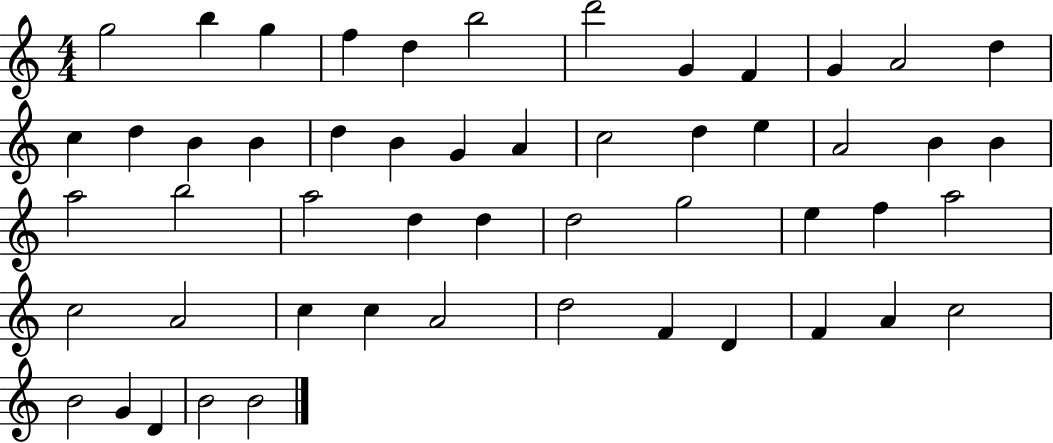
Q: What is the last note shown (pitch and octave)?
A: B4